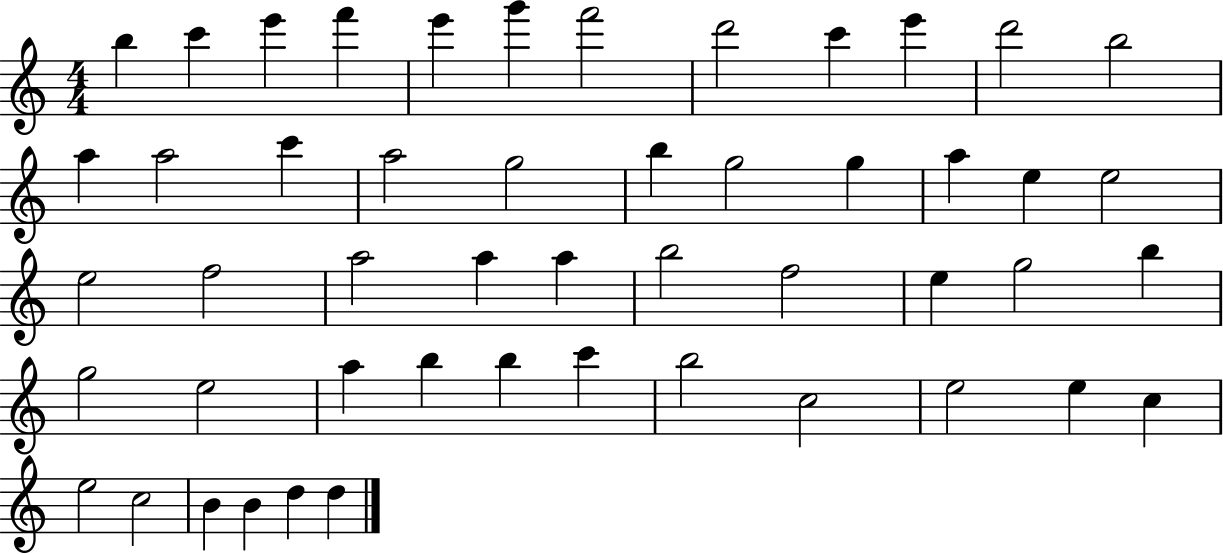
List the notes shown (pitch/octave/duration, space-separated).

B5/q C6/q E6/q F6/q E6/q G6/q F6/h D6/h C6/q E6/q D6/h B5/h A5/q A5/h C6/q A5/h G5/h B5/q G5/h G5/q A5/q E5/q E5/h E5/h F5/h A5/h A5/q A5/q B5/h F5/h E5/q G5/h B5/q G5/h E5/h A5/q B5/q B5/q C6/q B5/h C5/h E5/h E5/q C5/q E5/h C5/h B4/q B4/q D5/q D5/q